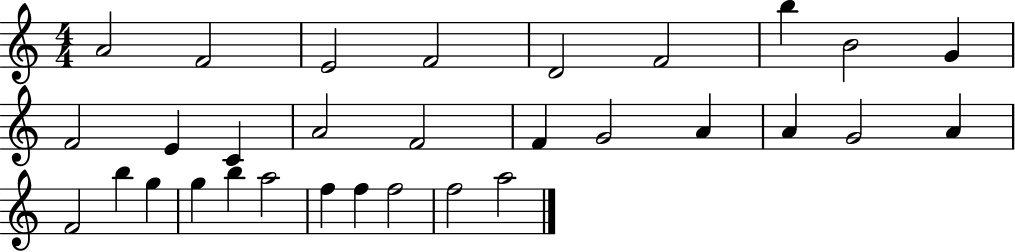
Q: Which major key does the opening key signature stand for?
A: C major